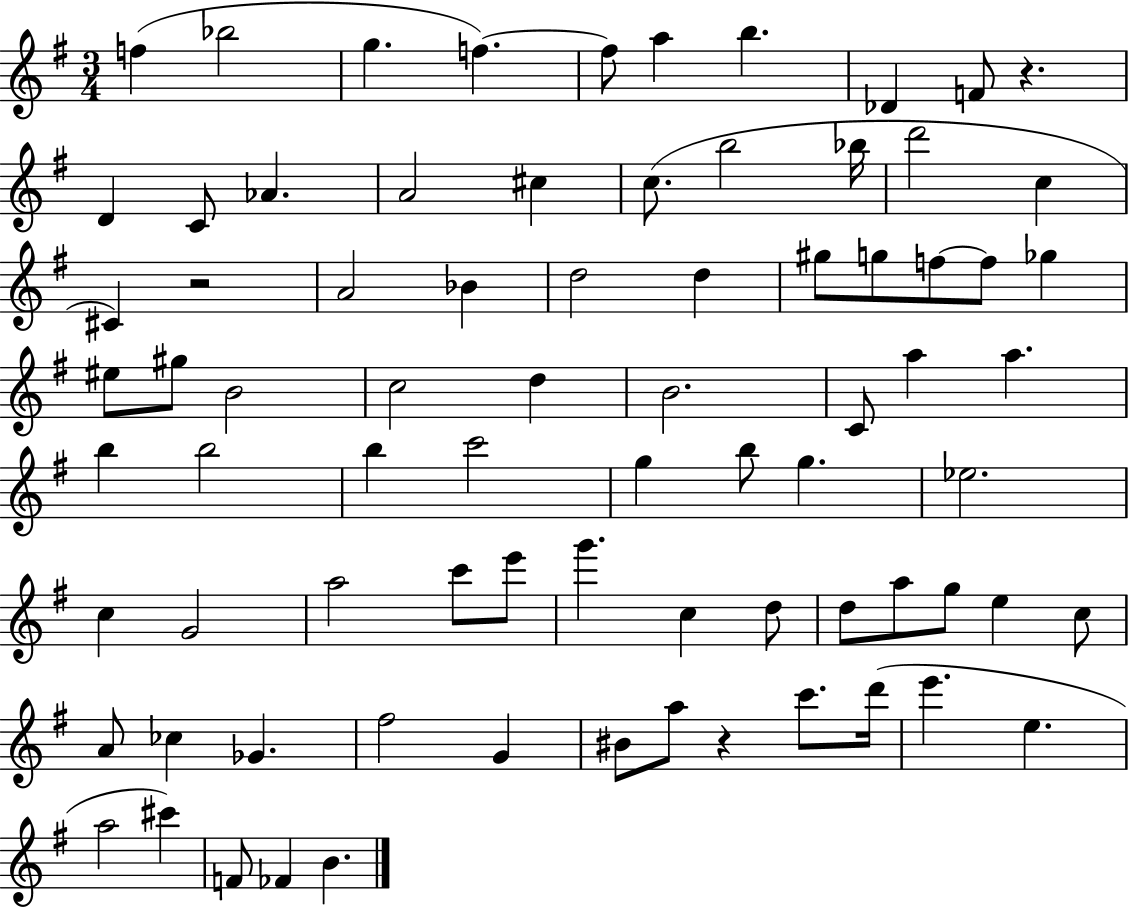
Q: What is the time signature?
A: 3/4